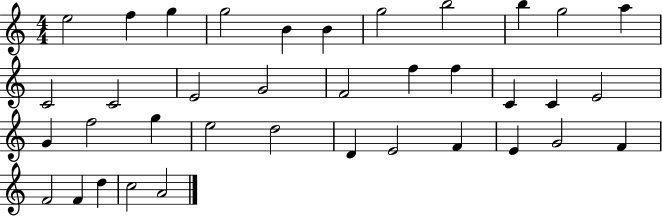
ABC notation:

X:1
T:
M:4/4
L:1/8
K:C
e4 f2 g2 | g4 B2 B2 | g4 b4 | b2 g4 a2 |
C4 C4 | E4 G4 | F4 f2 f2 | C2 C2 E4 |
G2 f4 g2 | e4 d4 | D2 E4 F2 | E2 G4 F2 |
F4 F2 d2 | c4 A4 |]